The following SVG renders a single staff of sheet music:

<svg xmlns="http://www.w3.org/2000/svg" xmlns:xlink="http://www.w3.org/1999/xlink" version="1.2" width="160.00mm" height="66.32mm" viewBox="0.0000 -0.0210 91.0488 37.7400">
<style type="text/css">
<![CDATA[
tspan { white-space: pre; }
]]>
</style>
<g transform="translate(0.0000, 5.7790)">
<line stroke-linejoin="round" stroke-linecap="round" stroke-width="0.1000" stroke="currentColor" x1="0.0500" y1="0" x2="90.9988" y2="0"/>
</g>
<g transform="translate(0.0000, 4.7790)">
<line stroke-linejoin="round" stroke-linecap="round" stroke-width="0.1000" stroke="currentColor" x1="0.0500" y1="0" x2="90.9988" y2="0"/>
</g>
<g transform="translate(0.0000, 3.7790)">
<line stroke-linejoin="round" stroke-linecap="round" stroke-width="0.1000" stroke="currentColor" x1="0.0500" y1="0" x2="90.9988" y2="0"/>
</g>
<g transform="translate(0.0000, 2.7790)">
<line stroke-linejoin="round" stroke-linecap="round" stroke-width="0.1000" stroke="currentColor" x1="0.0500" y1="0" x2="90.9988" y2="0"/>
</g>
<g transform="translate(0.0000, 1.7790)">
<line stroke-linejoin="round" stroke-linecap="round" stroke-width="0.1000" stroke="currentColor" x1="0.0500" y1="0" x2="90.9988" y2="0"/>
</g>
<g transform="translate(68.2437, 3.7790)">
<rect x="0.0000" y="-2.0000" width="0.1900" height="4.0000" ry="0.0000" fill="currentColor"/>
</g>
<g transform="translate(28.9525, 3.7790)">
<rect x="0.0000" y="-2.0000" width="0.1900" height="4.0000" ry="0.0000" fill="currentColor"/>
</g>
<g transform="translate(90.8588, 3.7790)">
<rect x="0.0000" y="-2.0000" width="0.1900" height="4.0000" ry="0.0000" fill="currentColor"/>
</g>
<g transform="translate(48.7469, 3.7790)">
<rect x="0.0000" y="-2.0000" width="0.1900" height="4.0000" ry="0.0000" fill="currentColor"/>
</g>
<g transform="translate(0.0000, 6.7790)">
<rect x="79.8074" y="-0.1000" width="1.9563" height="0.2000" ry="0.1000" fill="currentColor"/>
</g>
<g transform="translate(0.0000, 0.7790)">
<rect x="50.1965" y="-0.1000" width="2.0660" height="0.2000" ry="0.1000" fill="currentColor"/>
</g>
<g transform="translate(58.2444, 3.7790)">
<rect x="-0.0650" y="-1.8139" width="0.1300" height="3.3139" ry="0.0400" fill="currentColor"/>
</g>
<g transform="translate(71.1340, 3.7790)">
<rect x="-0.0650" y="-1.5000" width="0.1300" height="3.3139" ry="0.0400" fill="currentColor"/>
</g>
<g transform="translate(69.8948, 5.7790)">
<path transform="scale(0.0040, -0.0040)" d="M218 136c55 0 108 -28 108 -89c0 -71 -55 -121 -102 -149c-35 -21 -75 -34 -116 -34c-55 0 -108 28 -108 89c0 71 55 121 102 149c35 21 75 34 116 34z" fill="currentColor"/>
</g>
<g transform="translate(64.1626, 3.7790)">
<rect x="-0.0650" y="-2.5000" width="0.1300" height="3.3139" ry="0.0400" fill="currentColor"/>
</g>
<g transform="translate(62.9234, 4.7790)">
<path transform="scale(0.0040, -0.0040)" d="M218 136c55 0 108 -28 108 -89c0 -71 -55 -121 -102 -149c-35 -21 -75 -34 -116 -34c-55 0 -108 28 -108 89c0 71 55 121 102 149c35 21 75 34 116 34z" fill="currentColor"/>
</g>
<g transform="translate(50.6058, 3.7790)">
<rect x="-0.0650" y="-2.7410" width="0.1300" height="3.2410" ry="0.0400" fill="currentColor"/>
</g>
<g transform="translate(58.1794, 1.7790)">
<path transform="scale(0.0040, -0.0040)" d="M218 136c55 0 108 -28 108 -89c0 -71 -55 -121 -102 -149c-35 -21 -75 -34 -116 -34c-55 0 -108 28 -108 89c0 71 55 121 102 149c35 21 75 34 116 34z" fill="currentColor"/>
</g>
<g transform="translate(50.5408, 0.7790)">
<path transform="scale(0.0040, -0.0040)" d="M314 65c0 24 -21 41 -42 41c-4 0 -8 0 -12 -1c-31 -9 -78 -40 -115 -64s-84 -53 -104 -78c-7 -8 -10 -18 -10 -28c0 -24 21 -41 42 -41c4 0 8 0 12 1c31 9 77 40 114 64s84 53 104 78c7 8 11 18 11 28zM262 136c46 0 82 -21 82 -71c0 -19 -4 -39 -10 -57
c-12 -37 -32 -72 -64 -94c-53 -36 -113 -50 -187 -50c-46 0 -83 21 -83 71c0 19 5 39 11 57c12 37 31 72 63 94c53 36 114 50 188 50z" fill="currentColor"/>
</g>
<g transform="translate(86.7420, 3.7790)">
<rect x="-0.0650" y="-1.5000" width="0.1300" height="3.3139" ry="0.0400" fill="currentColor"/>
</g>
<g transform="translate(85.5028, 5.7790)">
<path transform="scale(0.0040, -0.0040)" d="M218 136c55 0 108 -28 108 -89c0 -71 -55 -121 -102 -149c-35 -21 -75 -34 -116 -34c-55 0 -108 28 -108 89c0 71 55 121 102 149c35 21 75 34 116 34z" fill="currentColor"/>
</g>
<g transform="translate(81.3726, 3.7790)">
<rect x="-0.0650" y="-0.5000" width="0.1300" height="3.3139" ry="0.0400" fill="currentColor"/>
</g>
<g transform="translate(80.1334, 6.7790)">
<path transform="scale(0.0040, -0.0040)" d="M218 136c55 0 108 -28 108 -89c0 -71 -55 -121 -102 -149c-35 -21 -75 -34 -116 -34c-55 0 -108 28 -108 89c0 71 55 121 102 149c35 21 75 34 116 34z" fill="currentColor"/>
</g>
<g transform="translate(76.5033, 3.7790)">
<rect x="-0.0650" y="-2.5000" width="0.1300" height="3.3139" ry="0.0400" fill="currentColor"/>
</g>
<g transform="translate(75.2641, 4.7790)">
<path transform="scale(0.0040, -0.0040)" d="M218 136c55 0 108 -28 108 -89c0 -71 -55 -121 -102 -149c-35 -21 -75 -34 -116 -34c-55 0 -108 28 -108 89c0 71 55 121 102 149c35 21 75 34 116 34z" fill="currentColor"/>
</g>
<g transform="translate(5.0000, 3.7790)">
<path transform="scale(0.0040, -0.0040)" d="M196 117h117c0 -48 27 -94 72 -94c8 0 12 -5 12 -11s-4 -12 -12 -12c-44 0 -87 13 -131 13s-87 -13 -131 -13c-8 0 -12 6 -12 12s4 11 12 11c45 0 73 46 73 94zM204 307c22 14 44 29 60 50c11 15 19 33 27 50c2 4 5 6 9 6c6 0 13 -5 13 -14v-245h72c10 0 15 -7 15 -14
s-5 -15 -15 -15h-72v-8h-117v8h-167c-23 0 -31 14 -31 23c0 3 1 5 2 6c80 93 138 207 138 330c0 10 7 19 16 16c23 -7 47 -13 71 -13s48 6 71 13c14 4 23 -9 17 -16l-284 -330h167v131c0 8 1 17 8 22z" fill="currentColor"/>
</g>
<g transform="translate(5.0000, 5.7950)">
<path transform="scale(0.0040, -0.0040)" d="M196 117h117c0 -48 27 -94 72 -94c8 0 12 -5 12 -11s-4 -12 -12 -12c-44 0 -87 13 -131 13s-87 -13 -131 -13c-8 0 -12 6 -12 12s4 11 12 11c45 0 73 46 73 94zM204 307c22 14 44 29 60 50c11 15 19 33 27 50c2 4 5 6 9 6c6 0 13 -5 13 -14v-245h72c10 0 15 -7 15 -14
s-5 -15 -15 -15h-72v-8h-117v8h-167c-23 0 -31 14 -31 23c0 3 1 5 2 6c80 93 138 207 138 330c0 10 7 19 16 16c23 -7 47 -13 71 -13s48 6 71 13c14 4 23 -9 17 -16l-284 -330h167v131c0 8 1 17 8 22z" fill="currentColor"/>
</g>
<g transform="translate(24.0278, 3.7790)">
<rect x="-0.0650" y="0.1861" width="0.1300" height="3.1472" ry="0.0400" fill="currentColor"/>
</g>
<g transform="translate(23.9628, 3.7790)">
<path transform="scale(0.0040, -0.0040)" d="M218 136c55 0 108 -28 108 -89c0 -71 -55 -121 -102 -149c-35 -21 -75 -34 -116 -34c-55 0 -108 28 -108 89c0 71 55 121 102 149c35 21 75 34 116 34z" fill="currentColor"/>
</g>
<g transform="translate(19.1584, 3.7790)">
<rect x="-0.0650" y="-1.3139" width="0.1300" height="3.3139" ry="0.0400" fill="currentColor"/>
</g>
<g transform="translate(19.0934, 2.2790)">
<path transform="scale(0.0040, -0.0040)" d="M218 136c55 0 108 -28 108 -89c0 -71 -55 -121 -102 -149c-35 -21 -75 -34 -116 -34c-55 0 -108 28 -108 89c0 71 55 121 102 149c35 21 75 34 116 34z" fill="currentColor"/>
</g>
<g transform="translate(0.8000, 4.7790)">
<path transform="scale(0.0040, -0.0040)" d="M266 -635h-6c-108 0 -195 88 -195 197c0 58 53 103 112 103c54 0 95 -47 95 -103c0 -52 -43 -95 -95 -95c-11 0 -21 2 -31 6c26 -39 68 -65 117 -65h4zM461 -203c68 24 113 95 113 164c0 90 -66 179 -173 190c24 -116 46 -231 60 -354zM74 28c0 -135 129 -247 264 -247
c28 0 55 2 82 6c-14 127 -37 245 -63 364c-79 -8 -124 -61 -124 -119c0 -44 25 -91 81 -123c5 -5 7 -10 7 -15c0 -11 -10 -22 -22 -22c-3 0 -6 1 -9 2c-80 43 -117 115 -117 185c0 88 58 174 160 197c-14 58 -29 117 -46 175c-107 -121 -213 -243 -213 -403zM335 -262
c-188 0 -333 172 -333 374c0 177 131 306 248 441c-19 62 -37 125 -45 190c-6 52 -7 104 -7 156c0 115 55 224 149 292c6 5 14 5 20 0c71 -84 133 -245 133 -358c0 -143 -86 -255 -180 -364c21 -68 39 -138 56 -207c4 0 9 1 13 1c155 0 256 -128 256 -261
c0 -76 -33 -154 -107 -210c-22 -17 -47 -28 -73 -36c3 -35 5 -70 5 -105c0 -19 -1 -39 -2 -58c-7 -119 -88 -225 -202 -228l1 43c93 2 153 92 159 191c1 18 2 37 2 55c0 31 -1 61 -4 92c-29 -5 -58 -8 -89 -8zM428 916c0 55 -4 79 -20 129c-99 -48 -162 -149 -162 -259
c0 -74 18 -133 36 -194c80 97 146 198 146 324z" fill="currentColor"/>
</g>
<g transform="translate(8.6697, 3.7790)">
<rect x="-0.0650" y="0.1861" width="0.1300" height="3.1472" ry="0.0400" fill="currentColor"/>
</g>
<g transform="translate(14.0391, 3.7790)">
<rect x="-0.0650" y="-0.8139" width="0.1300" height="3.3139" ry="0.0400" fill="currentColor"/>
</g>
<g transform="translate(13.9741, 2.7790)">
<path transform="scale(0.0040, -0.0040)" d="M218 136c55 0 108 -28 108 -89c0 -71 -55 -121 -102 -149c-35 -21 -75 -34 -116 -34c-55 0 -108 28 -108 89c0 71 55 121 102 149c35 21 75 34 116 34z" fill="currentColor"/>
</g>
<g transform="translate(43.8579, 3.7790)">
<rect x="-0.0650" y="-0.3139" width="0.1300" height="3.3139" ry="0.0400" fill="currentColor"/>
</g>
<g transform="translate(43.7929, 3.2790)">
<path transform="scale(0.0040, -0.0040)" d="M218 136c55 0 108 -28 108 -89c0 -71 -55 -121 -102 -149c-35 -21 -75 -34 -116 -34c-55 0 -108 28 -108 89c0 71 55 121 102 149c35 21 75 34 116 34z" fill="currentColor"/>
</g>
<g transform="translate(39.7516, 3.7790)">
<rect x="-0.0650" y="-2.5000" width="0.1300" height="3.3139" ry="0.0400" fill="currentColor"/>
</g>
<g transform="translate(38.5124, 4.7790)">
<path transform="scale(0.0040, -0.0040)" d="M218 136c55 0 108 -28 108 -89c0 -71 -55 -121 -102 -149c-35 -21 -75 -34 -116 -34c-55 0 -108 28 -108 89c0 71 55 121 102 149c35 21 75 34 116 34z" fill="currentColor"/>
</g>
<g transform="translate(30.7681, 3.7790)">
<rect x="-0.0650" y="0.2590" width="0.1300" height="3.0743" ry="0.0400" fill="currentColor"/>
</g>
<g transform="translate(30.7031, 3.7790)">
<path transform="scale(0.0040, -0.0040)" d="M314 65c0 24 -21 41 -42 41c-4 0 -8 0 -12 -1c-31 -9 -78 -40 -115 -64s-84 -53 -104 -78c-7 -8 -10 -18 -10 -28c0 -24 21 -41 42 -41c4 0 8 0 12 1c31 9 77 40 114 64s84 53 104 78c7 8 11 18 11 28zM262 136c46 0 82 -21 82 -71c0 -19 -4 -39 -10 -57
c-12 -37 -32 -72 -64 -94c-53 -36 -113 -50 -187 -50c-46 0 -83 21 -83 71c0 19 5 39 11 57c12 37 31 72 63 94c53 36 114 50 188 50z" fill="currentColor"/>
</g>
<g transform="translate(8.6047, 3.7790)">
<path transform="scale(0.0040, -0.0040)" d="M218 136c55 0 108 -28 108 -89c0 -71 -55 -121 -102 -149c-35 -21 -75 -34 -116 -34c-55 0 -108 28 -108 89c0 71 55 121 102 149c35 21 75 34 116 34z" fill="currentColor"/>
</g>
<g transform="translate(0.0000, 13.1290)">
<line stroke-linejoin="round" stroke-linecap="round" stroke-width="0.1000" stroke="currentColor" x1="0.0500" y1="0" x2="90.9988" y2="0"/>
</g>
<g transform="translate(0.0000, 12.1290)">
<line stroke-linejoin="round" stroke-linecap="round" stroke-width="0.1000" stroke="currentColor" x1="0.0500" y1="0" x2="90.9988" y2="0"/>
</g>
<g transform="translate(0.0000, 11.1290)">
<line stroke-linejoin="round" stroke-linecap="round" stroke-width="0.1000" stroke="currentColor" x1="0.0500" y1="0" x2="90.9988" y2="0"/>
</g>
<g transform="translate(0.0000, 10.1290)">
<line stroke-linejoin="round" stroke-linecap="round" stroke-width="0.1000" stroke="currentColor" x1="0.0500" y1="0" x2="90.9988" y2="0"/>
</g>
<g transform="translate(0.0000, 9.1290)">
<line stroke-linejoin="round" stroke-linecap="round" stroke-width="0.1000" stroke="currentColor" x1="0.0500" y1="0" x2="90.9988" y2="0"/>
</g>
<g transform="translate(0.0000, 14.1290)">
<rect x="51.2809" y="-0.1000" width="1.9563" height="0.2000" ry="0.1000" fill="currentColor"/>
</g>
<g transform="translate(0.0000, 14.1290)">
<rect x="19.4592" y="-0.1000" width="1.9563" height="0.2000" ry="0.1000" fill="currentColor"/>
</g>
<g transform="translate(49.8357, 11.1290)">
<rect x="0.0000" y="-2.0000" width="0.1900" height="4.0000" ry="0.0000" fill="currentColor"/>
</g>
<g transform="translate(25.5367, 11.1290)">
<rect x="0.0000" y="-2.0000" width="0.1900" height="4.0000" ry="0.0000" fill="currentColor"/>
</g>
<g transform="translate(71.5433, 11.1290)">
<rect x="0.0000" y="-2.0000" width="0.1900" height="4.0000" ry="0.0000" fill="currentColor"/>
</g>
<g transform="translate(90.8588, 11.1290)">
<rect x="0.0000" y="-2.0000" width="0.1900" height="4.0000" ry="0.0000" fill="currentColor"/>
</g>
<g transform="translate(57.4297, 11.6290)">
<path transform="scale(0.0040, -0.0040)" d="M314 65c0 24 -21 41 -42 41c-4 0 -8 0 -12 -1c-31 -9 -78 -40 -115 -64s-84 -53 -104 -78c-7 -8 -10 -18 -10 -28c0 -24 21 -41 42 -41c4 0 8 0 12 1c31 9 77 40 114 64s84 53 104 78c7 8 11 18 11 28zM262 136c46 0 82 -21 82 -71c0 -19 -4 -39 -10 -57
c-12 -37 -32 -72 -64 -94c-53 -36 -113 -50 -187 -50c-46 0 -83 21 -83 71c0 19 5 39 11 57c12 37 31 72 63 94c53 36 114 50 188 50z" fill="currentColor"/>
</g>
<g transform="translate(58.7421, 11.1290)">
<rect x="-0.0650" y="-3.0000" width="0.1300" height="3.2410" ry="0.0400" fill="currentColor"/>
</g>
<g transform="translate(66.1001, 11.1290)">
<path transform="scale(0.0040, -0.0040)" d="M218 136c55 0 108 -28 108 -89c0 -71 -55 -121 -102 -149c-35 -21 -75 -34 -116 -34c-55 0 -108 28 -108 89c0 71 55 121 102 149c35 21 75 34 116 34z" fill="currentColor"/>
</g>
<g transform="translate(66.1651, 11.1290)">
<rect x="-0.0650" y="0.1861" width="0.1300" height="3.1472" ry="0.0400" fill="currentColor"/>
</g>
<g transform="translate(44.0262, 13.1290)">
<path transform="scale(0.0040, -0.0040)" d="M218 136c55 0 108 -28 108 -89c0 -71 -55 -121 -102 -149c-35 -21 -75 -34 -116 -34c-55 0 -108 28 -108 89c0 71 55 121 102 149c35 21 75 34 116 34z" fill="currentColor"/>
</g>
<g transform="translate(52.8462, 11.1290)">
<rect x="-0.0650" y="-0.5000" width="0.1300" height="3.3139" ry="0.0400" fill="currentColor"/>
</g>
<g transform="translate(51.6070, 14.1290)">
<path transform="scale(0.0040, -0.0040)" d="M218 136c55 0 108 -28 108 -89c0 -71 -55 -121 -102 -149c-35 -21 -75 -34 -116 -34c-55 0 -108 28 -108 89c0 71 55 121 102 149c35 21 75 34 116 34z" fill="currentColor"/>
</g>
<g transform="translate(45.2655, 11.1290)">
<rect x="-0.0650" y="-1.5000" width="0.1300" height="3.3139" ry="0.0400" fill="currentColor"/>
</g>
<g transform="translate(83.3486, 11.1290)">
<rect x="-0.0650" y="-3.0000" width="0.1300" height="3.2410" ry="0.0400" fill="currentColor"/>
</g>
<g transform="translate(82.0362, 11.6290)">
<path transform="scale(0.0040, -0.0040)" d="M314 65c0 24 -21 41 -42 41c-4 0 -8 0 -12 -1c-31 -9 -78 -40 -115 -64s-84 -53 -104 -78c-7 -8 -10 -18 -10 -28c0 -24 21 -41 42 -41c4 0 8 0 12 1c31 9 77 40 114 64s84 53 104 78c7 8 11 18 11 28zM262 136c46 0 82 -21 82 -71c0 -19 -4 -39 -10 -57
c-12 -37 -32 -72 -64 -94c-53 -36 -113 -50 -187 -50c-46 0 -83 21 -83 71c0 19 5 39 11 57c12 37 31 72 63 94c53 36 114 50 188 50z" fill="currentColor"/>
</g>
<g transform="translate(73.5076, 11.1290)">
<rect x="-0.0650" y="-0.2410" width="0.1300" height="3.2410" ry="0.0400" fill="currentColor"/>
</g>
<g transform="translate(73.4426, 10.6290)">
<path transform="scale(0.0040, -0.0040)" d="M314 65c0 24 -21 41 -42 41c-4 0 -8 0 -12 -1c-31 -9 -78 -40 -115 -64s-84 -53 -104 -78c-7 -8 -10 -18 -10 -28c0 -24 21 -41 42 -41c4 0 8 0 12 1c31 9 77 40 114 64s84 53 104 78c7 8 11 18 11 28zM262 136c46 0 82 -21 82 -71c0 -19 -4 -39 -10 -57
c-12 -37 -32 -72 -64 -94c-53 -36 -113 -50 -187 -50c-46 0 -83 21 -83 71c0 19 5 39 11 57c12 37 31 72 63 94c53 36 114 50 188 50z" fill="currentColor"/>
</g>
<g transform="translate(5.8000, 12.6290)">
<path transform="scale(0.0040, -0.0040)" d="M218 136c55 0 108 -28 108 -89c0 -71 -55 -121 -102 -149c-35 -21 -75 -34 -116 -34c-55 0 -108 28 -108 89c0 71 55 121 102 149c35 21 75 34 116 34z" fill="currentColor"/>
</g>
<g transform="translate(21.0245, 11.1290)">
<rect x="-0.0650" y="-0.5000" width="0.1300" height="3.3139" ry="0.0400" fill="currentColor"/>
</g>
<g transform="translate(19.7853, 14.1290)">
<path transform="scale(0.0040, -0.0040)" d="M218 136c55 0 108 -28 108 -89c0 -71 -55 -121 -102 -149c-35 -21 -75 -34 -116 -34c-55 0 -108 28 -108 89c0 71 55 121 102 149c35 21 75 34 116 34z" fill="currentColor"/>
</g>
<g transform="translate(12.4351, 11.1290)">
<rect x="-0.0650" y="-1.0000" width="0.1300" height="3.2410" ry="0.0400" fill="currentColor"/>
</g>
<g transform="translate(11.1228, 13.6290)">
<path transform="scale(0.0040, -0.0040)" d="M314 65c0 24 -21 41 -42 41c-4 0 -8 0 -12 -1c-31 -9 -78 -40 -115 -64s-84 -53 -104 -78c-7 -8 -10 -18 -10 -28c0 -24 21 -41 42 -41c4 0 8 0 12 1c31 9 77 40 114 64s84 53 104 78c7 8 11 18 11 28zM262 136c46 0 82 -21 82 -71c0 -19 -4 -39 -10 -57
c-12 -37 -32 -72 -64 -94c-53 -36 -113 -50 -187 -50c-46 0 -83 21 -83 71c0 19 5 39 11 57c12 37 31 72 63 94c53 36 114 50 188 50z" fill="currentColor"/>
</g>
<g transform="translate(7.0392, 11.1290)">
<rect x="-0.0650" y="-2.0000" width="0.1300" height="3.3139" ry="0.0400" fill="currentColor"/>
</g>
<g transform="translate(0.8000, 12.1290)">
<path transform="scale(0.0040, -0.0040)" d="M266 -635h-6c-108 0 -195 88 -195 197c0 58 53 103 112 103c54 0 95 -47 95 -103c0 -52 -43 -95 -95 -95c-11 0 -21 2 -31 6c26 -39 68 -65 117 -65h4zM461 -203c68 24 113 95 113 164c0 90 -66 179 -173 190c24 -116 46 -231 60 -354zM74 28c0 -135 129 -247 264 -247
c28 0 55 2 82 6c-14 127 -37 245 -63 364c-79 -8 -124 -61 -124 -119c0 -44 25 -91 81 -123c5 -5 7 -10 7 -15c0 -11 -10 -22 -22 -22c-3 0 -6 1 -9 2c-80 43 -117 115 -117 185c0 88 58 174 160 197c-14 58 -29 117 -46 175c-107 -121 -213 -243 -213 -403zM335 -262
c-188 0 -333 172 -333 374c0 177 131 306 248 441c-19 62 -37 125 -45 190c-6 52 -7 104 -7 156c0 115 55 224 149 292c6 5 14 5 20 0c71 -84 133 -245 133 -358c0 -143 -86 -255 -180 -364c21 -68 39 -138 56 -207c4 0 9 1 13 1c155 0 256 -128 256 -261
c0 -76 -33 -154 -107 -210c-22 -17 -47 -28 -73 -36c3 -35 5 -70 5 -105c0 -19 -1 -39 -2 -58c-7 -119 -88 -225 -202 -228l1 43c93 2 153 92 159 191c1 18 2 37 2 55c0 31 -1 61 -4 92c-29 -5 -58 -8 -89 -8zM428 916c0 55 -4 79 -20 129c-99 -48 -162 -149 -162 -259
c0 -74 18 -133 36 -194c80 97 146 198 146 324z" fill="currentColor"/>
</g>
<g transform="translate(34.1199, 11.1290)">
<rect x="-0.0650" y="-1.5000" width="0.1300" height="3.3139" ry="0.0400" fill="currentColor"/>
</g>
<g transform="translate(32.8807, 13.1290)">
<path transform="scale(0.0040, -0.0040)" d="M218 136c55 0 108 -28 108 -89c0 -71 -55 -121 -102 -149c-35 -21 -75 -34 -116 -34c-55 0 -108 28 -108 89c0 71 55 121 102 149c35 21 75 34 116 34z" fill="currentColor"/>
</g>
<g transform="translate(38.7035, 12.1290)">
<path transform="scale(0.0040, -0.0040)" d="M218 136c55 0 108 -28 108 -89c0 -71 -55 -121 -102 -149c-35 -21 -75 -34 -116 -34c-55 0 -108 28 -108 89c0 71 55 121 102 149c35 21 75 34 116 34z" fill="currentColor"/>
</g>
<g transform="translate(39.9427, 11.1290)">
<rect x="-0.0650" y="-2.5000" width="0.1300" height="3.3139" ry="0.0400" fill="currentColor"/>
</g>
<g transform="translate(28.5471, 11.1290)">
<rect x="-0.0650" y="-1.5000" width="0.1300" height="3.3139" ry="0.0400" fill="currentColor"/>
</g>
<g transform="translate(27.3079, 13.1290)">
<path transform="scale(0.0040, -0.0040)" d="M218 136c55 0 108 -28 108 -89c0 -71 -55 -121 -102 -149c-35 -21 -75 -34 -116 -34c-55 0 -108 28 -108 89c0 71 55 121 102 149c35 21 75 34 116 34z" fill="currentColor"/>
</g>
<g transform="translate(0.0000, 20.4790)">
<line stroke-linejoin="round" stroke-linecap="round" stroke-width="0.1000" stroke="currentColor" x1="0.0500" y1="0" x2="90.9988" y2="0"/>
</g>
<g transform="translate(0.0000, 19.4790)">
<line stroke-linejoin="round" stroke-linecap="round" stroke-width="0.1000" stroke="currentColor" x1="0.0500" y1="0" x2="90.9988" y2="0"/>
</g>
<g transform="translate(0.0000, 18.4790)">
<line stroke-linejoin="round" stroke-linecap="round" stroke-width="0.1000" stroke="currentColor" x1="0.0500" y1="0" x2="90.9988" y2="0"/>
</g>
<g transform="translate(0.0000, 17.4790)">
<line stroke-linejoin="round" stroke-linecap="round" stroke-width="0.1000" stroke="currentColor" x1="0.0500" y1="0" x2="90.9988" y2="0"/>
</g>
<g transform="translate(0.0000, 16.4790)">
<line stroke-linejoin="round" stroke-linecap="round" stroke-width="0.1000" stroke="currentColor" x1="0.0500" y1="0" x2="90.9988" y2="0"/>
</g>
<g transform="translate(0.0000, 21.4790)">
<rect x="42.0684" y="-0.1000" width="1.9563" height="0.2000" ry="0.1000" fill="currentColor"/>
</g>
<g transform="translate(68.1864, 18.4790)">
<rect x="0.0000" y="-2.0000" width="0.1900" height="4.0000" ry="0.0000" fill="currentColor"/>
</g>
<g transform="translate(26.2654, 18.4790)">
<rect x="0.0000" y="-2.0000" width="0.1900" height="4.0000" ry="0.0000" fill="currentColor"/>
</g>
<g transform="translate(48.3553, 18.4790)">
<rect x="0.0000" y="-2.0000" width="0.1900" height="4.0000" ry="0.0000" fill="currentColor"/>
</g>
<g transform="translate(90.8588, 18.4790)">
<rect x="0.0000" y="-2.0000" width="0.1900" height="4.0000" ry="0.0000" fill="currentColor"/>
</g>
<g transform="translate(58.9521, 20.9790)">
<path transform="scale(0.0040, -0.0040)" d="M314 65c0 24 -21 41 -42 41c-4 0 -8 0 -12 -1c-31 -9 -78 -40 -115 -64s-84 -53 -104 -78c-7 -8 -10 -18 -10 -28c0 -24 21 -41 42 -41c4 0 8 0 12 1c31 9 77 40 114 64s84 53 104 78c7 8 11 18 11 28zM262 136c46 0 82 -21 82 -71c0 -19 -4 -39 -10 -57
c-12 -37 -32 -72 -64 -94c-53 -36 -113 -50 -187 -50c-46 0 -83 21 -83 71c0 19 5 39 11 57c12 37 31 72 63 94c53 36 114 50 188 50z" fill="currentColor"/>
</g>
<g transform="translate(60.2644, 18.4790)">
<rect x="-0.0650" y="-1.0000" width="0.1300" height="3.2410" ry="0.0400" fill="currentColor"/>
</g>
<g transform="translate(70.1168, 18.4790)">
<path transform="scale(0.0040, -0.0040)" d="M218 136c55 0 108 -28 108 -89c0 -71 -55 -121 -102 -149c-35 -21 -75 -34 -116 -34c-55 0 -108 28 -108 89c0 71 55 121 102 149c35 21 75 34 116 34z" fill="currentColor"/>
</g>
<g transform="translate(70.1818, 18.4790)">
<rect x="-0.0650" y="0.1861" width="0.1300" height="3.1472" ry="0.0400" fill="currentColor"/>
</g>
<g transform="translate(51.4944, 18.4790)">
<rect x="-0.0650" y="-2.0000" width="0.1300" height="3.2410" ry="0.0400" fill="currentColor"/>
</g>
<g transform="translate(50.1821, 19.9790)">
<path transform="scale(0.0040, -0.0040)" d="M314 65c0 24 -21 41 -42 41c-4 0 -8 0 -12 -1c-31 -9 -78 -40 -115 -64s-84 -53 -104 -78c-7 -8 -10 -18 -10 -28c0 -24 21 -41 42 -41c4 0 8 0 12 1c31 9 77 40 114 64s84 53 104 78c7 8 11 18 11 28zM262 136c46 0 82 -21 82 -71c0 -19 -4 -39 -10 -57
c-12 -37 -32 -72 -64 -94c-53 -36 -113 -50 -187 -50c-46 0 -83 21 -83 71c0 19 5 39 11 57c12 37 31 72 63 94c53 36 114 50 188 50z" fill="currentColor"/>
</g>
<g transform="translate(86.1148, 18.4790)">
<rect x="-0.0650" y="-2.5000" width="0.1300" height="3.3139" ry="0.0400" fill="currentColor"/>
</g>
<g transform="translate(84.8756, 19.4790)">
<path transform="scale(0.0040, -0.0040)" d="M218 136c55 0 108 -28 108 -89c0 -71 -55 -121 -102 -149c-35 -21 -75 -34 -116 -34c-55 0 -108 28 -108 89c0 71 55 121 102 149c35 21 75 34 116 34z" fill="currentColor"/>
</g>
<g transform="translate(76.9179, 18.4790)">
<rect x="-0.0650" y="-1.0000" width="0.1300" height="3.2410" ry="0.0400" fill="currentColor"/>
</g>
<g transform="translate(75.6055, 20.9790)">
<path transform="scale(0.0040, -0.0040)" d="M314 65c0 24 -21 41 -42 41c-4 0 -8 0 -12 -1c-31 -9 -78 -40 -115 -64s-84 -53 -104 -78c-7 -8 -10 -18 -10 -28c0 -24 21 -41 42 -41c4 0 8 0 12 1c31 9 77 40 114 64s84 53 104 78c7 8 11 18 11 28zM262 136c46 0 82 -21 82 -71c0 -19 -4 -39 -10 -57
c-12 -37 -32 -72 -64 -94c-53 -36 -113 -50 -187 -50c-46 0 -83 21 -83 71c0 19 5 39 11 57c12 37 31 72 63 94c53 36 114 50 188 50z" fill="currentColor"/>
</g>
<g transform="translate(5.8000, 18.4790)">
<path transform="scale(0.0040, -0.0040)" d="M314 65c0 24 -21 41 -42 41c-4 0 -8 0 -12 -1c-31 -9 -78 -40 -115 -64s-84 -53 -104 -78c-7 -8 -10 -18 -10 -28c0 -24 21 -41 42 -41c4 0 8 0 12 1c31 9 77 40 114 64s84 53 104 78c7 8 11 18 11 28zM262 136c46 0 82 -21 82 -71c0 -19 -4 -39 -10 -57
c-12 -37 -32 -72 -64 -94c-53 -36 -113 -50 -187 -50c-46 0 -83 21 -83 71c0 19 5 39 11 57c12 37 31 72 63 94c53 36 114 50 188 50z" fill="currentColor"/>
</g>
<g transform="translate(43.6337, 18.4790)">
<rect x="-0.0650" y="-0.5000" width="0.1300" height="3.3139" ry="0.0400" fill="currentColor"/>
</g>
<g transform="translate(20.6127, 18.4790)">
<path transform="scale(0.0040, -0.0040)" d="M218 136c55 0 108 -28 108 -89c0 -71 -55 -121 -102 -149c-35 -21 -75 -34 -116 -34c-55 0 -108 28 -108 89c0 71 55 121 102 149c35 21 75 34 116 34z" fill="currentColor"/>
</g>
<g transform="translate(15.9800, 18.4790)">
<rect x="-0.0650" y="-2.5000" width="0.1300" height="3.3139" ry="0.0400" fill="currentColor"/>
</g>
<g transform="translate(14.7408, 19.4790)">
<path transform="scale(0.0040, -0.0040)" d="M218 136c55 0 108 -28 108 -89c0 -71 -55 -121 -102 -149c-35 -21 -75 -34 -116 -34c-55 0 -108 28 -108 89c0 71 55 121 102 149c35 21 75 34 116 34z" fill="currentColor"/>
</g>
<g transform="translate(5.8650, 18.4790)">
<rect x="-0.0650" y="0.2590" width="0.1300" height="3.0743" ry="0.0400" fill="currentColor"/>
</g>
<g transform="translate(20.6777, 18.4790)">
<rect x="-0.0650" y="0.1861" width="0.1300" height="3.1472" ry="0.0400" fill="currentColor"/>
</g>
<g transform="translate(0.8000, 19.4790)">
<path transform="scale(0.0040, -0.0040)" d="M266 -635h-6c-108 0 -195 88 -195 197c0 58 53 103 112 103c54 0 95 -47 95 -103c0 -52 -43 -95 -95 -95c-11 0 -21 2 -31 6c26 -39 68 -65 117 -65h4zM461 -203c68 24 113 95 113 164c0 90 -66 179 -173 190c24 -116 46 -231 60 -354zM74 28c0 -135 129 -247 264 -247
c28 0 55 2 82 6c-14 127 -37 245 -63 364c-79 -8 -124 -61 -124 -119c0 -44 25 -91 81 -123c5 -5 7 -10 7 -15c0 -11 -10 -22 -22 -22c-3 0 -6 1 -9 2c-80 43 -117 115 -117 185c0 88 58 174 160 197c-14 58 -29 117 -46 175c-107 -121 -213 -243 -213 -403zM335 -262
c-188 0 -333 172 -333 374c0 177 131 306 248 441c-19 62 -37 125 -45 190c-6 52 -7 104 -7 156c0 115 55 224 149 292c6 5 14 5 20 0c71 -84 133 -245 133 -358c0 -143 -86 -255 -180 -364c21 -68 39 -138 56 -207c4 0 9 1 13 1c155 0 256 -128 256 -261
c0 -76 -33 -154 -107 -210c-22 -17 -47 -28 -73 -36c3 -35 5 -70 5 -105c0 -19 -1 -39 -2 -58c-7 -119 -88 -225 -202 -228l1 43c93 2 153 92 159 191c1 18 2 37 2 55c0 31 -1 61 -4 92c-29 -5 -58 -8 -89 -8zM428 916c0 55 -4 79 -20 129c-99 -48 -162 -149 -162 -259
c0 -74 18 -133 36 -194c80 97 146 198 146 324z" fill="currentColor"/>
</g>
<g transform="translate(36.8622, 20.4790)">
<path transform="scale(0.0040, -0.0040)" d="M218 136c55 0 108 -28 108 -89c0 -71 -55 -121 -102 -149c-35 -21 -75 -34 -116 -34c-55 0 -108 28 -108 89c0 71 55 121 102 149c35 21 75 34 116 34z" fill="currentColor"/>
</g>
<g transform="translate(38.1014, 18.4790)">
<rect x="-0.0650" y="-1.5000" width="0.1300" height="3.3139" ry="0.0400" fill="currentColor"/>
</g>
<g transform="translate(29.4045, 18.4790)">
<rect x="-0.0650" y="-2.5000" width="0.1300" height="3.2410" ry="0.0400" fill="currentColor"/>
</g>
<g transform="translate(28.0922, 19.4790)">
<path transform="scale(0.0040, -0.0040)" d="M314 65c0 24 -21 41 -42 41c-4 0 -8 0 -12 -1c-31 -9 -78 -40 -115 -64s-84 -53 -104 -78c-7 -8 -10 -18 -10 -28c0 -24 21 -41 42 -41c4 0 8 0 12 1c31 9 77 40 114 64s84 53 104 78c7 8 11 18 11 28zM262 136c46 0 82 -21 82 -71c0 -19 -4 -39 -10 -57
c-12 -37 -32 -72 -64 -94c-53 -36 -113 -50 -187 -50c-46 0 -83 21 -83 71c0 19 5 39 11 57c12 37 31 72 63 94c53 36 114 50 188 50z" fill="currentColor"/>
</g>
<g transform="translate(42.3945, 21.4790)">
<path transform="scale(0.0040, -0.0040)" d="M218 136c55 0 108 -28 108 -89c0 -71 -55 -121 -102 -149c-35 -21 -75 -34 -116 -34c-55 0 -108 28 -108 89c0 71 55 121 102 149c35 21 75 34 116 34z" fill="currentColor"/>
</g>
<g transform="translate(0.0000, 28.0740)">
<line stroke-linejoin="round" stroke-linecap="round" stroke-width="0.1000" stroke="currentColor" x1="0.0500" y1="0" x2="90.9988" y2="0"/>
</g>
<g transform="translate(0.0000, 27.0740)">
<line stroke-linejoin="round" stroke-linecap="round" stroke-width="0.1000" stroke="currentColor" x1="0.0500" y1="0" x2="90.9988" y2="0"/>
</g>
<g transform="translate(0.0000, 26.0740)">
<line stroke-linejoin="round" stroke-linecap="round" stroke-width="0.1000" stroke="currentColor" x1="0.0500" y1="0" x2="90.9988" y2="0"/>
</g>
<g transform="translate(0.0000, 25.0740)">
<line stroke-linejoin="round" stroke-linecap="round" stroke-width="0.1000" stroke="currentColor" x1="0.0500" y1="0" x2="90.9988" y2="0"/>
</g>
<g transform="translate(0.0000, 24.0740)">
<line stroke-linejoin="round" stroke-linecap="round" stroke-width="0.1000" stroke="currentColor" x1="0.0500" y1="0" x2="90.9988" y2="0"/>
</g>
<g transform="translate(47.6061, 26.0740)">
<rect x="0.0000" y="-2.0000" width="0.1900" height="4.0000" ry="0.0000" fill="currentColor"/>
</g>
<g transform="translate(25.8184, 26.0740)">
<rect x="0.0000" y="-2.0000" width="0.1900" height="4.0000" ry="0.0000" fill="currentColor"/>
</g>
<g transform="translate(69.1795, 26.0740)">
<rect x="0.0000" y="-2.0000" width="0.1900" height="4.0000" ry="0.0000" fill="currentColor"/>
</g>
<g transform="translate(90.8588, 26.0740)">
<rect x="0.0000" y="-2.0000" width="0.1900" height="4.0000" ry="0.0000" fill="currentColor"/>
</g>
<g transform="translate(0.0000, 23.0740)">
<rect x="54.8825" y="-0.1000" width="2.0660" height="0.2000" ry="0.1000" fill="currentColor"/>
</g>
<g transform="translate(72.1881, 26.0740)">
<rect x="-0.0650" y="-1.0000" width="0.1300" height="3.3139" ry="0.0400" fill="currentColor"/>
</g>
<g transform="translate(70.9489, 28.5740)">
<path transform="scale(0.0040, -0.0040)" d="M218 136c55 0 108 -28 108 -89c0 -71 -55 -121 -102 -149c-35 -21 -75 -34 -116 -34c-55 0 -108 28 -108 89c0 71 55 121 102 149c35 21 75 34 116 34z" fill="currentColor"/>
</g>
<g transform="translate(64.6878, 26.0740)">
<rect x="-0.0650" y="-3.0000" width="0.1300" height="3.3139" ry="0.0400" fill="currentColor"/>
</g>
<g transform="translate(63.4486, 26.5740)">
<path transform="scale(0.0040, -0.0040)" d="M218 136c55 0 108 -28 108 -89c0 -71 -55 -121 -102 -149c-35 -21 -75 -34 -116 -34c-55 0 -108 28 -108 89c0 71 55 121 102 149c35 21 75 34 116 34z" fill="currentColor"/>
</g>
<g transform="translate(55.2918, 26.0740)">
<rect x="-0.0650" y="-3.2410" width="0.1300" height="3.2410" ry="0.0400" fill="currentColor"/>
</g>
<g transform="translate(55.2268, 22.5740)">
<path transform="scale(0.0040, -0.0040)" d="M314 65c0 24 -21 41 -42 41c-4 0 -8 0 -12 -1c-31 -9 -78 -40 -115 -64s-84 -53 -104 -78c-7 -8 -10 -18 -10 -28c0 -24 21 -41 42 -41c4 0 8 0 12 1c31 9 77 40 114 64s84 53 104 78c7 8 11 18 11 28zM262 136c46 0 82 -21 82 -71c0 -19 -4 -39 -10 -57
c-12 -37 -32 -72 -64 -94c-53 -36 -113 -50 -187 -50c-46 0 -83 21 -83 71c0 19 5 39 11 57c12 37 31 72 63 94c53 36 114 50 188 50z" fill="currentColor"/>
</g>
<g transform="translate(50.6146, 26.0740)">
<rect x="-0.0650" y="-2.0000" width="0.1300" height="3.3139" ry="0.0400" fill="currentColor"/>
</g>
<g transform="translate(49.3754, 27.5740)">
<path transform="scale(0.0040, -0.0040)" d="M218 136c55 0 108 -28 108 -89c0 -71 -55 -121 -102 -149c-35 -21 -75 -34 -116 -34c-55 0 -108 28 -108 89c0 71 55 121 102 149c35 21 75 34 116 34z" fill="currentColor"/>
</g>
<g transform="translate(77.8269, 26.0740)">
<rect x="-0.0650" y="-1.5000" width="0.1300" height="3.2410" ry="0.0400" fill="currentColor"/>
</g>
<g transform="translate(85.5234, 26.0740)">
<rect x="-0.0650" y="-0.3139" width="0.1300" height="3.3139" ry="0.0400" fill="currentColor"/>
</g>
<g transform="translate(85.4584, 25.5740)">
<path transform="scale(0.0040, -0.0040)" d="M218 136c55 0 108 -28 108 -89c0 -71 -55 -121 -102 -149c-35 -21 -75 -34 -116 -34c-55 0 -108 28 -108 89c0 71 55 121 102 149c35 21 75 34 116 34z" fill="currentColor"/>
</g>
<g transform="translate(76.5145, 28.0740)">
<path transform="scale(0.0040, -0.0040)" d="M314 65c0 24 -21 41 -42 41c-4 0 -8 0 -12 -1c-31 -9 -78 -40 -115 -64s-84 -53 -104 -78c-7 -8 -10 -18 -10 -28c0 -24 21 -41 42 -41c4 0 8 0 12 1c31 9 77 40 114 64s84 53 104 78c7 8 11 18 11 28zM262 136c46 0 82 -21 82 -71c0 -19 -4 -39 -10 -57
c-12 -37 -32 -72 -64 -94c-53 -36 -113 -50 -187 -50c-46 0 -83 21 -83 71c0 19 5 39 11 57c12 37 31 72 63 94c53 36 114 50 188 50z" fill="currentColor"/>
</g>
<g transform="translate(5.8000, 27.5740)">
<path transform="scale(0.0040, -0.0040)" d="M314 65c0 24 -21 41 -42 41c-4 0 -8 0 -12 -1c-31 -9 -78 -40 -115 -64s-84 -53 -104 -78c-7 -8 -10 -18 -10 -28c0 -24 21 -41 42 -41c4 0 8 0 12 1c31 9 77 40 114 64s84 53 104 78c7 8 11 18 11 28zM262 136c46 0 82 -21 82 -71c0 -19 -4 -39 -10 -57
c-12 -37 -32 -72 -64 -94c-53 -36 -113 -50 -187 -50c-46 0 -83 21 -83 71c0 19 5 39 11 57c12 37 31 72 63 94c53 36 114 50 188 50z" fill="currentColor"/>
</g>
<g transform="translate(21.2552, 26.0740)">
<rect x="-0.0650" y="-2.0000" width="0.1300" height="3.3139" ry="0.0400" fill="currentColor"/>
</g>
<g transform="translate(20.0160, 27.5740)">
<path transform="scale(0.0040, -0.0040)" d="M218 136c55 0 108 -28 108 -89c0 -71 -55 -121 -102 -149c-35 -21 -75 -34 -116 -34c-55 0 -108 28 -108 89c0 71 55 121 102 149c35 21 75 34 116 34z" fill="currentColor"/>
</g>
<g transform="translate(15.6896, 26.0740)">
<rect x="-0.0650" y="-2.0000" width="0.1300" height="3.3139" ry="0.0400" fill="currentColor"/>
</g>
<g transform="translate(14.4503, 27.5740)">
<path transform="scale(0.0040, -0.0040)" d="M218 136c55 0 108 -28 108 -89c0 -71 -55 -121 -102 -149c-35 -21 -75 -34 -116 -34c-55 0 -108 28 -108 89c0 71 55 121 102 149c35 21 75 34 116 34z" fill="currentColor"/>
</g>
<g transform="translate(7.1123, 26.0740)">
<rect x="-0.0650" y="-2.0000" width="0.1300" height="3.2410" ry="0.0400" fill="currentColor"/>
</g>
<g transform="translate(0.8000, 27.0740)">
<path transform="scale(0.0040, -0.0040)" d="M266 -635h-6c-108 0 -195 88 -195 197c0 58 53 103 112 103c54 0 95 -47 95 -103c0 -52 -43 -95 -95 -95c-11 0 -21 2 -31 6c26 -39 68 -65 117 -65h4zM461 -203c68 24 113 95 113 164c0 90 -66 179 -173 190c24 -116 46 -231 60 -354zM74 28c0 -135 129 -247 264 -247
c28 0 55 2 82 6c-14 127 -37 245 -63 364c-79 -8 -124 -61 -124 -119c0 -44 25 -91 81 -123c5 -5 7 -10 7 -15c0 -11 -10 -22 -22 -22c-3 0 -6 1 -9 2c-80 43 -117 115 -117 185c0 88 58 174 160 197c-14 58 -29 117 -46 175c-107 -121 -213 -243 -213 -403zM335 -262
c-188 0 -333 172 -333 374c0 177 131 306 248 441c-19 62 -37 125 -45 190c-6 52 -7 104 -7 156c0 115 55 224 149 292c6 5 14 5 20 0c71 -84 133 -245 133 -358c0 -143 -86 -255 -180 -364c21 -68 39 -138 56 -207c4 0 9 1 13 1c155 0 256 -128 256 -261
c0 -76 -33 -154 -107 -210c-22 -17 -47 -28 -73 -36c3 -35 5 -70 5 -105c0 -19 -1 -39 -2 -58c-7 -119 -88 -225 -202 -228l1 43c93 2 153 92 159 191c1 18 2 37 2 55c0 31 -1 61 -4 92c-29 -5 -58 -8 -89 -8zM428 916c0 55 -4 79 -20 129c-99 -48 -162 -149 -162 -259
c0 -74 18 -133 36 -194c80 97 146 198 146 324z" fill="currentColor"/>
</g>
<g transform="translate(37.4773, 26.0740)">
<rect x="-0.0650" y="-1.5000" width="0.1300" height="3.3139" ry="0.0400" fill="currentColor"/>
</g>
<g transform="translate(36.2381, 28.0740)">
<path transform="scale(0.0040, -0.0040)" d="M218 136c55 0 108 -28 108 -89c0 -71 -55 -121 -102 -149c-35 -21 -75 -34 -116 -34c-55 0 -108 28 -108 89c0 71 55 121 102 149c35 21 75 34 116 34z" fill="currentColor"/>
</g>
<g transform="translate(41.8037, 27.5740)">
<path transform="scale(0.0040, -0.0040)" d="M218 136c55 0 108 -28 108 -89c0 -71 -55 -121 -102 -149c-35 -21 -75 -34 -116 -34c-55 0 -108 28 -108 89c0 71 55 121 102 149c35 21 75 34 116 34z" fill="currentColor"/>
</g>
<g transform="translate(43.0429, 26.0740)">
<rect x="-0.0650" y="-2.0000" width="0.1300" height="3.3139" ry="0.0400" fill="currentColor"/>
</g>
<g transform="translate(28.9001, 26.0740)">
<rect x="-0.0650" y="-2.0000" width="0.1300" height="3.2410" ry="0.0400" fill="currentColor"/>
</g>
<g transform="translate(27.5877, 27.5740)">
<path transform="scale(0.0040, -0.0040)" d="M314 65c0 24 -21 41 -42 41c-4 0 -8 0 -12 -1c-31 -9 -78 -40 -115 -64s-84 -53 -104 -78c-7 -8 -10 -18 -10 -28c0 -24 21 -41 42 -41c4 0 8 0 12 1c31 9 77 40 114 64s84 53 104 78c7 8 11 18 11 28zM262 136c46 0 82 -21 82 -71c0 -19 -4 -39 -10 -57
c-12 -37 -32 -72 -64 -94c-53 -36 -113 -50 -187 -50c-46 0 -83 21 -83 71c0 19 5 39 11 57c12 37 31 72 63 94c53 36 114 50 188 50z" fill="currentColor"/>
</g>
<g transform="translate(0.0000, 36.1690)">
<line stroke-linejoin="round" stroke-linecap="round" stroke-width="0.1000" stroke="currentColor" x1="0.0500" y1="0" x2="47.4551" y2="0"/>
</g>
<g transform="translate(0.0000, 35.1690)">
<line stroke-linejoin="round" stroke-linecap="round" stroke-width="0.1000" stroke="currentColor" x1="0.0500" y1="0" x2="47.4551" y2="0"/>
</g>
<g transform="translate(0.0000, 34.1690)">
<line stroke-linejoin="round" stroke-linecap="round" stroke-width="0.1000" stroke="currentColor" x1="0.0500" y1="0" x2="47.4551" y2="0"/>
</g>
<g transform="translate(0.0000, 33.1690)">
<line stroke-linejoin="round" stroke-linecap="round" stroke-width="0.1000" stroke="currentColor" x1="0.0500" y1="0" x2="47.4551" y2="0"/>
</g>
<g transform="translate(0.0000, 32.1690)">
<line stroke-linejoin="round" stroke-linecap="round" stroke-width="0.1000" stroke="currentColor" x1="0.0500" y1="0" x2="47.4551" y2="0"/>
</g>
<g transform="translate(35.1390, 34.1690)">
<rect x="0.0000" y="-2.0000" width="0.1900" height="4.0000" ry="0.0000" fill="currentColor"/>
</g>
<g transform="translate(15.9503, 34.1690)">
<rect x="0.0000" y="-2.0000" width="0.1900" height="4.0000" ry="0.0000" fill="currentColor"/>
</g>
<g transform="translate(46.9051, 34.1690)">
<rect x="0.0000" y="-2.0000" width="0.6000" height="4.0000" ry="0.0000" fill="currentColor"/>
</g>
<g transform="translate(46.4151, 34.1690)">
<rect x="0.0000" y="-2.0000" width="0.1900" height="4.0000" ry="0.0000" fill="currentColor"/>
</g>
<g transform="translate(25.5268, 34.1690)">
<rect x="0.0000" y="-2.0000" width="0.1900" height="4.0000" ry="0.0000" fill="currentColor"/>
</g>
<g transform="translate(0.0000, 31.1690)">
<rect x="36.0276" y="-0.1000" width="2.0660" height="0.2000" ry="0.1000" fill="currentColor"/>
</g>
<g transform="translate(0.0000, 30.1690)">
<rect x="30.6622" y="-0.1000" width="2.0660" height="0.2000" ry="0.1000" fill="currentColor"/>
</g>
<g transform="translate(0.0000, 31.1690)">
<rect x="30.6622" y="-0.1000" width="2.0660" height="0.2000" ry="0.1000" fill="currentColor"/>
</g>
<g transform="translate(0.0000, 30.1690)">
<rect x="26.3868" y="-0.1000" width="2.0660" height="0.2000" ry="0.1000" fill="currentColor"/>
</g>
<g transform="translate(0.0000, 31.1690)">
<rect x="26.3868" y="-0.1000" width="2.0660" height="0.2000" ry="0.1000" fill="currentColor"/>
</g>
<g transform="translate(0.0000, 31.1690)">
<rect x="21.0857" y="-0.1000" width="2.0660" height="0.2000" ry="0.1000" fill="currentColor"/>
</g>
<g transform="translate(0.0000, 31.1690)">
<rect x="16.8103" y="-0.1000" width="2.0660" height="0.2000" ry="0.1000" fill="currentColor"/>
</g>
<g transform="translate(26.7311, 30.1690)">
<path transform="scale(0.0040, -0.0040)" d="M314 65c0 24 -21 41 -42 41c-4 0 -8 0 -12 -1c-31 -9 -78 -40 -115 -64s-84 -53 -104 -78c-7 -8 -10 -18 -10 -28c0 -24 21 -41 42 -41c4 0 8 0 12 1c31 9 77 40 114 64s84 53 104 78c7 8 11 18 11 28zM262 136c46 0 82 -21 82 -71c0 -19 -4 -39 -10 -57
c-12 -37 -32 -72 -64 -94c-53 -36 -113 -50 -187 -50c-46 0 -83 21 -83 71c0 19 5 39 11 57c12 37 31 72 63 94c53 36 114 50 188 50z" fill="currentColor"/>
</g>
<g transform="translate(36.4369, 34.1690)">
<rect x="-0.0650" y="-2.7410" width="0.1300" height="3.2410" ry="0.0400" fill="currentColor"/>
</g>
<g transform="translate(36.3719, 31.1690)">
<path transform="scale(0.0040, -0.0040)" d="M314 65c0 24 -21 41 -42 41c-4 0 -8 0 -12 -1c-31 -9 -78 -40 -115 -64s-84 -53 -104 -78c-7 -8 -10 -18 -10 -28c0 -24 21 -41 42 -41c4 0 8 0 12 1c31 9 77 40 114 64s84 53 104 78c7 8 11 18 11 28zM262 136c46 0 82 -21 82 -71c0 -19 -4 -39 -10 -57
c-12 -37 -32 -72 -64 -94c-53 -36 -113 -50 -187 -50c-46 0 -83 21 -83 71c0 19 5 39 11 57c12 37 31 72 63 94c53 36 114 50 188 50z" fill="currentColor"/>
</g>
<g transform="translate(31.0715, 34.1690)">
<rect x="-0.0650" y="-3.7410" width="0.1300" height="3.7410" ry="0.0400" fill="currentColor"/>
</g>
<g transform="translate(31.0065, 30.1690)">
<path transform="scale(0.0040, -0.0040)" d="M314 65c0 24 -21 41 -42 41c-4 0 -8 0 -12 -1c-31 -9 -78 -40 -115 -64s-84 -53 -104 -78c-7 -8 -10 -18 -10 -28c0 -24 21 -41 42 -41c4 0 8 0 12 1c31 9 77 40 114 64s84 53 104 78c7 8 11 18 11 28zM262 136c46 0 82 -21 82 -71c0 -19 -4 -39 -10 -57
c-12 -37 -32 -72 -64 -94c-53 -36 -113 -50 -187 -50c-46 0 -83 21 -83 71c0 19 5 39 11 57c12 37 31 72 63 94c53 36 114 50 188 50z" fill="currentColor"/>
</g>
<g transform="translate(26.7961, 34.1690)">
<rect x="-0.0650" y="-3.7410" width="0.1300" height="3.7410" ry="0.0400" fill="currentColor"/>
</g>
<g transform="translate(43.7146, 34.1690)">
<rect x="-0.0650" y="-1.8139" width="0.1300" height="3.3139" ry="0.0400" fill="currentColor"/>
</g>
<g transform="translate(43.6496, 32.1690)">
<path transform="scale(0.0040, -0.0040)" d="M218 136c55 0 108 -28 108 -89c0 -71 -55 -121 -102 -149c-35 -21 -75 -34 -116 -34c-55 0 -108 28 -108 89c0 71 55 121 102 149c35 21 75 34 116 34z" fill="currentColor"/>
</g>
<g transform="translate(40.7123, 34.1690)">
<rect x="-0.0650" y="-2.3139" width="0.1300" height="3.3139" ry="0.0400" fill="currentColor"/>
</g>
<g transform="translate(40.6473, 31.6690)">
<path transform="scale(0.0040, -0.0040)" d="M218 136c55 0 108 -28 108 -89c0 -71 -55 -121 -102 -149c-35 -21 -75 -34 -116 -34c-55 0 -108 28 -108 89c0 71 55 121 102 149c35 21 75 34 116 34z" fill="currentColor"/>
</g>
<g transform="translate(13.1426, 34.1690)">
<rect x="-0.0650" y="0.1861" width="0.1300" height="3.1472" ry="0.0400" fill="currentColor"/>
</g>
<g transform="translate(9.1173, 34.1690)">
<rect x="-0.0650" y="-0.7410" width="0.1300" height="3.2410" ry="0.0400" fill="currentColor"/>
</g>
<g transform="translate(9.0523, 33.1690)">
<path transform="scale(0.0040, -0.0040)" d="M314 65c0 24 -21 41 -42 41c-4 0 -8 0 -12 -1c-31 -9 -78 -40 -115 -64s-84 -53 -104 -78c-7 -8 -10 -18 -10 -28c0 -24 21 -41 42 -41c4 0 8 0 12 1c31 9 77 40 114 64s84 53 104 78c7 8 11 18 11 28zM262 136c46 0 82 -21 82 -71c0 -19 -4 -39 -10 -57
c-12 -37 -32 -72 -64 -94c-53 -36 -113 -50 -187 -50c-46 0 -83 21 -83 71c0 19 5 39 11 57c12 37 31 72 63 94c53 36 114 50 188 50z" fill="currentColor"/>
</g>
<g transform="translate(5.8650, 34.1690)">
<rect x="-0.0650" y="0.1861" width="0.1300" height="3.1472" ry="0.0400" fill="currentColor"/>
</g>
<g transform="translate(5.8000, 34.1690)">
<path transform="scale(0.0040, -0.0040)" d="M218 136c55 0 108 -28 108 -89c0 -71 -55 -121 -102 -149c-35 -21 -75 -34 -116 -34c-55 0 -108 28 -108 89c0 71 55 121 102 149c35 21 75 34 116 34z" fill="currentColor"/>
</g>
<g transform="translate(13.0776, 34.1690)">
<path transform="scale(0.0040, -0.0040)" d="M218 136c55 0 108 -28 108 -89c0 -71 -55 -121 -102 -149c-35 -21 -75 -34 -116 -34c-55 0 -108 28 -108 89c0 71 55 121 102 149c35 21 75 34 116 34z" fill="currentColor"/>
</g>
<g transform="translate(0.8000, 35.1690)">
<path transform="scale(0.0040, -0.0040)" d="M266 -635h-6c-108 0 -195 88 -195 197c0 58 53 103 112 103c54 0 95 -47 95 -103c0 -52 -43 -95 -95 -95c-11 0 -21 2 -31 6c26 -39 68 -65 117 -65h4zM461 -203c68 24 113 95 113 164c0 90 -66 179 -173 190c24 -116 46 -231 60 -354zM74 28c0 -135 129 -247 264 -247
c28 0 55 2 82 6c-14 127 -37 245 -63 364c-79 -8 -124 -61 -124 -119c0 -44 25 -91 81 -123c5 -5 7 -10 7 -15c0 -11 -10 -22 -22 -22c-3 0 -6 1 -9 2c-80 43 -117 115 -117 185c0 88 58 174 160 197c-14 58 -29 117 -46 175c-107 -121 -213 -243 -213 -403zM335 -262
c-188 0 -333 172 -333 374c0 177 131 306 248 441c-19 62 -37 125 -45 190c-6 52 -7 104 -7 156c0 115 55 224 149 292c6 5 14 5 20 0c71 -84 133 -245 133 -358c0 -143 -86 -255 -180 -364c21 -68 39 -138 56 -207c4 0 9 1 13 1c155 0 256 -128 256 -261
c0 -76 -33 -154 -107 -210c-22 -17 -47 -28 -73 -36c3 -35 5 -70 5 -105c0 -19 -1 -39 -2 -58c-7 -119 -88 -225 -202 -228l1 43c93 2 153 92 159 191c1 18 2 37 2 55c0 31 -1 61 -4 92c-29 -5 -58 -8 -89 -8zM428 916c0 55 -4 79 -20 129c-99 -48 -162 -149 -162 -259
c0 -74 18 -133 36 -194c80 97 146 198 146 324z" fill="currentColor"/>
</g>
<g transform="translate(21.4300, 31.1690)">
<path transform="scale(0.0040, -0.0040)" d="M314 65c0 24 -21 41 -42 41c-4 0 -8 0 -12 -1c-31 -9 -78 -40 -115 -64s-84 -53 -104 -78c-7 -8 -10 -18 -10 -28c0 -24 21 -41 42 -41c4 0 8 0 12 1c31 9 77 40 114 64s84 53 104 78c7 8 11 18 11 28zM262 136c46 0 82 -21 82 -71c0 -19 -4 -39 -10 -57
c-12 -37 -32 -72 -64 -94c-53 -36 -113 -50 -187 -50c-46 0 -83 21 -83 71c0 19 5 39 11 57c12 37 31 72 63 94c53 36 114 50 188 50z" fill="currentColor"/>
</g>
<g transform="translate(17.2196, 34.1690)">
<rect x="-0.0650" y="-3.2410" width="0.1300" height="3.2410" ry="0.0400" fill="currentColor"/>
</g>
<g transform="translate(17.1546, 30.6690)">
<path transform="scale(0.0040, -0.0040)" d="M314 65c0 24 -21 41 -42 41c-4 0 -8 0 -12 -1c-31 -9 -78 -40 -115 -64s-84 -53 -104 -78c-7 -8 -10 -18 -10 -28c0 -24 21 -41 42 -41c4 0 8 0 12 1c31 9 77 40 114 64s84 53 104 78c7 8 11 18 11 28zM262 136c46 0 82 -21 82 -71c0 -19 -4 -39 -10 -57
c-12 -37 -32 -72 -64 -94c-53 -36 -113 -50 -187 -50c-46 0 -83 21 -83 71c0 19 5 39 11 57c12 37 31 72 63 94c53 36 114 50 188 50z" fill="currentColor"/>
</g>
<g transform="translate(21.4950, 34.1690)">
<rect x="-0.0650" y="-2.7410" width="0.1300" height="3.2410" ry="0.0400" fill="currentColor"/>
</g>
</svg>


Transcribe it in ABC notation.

X:1
T:
M:4/4
L:1/8
K:C
B2 d2 e2 B2 | B4 G2 c2 | a4 f2 G2 | E2 G2 C2 E2 |
F2 D4 C2 | E2 E2 G2 E2 | C2 A4 B2 | c4 A4 |
B4 G2 B2 | G4 E2 C2 | F4 D4 | B2 D4 G2 |
F4 F2 F2 | F4 E2 F2 | F2 b4 A2 | D2 E4 c2 |
B2 d4 B2 | b4 a4 | c'4 c'4 | a4 g2 f2 |]